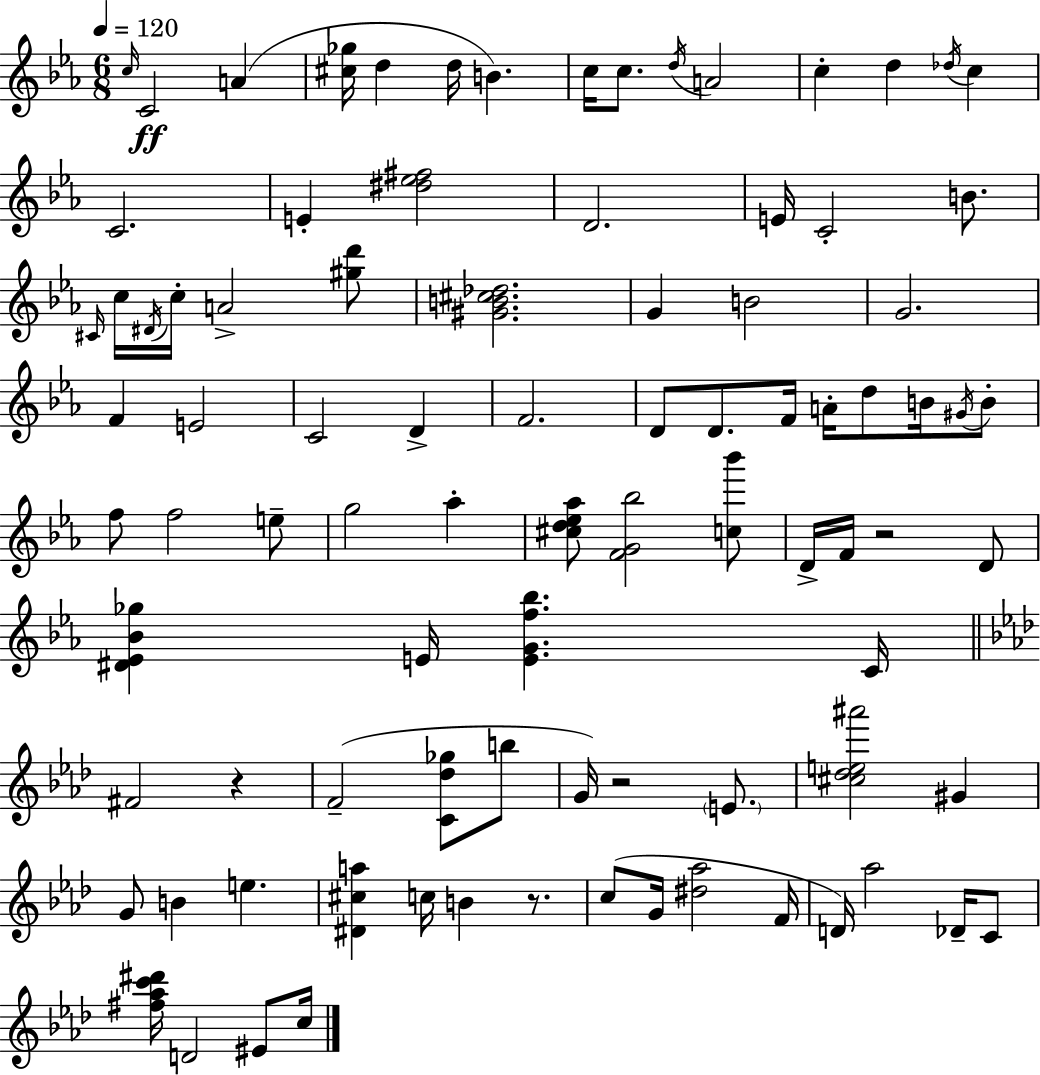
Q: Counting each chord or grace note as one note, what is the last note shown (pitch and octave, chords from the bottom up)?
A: C5